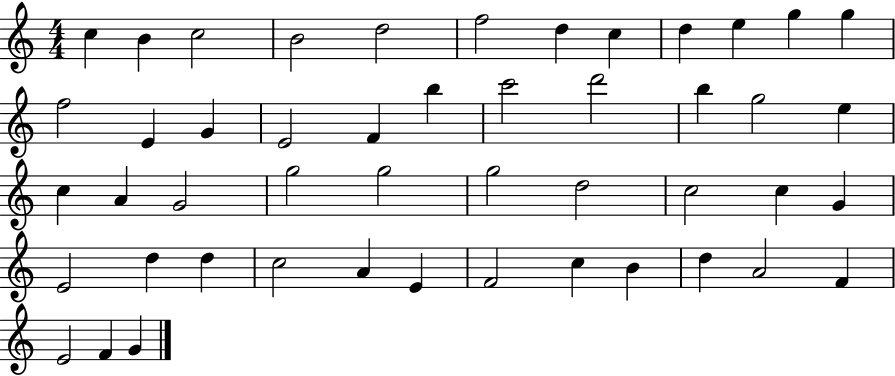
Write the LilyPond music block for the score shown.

{
  \clef treble
  \numericTimeSignature
  \time 4/4
  \key c \major
  c''4 b'4 c''2 | b'2 d''2 | f''2 d''4 c''4 | d''4 e''4 g''4 g''4 | \break f''2 e'4 g'4 | e'2 f'4 b''4 | c'''2 d'''2 | b''4 g''2 e''4 | \break c''4 a'4 g'2 | g''2 g''2 | g''2 d''2 | c''2 c''4 g'4 | \break e'2 d''4 d''4 | c''2 a'4 e'4 | f'2 c''4 b'4 | d''4 a'2 f'4 | \break e'2 f'4 g'4 | \bar "|."
}